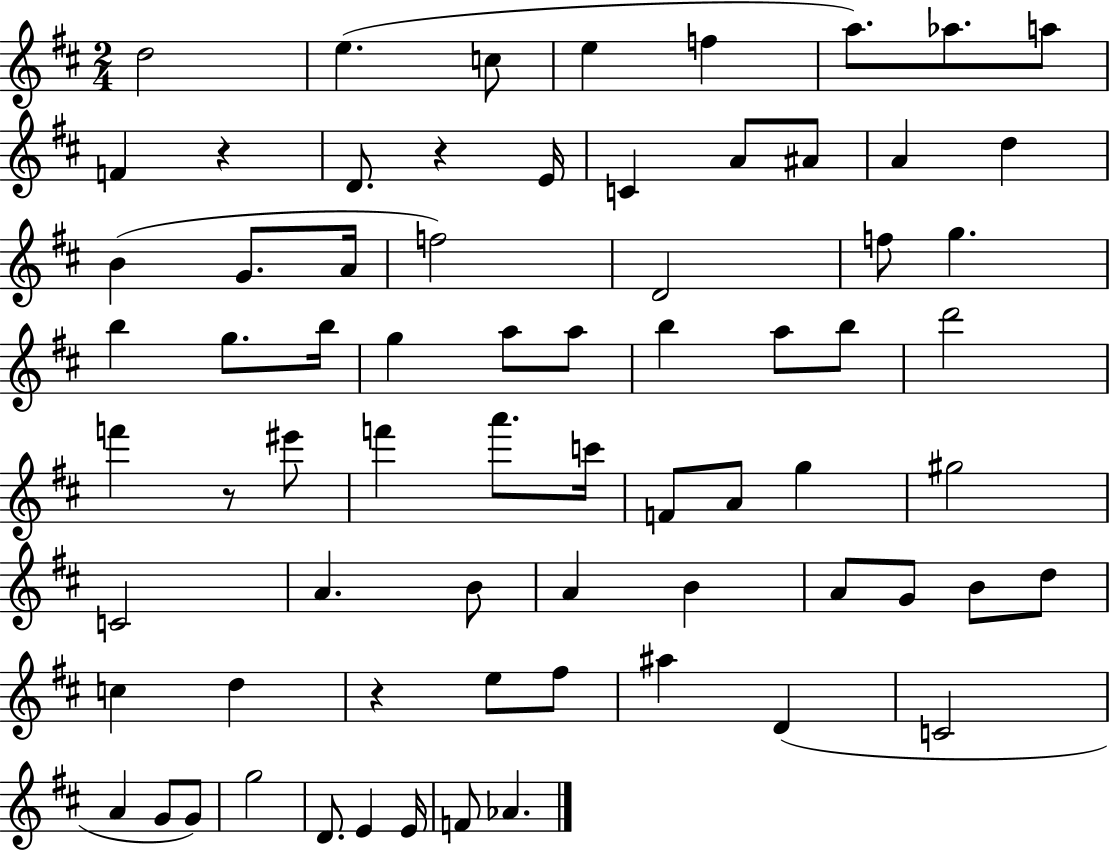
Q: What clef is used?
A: treble